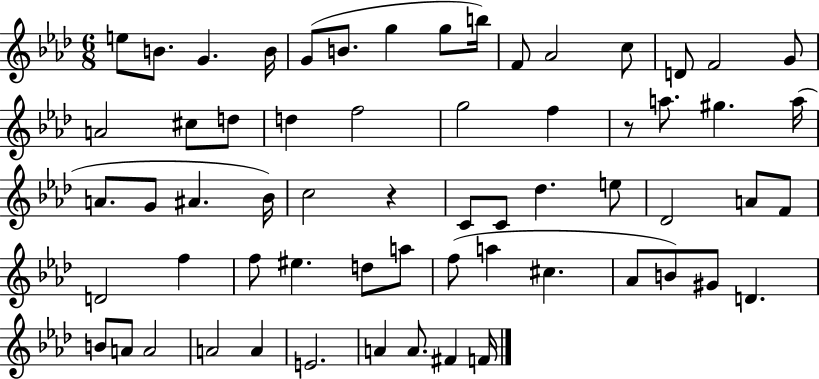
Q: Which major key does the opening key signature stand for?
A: Ab major